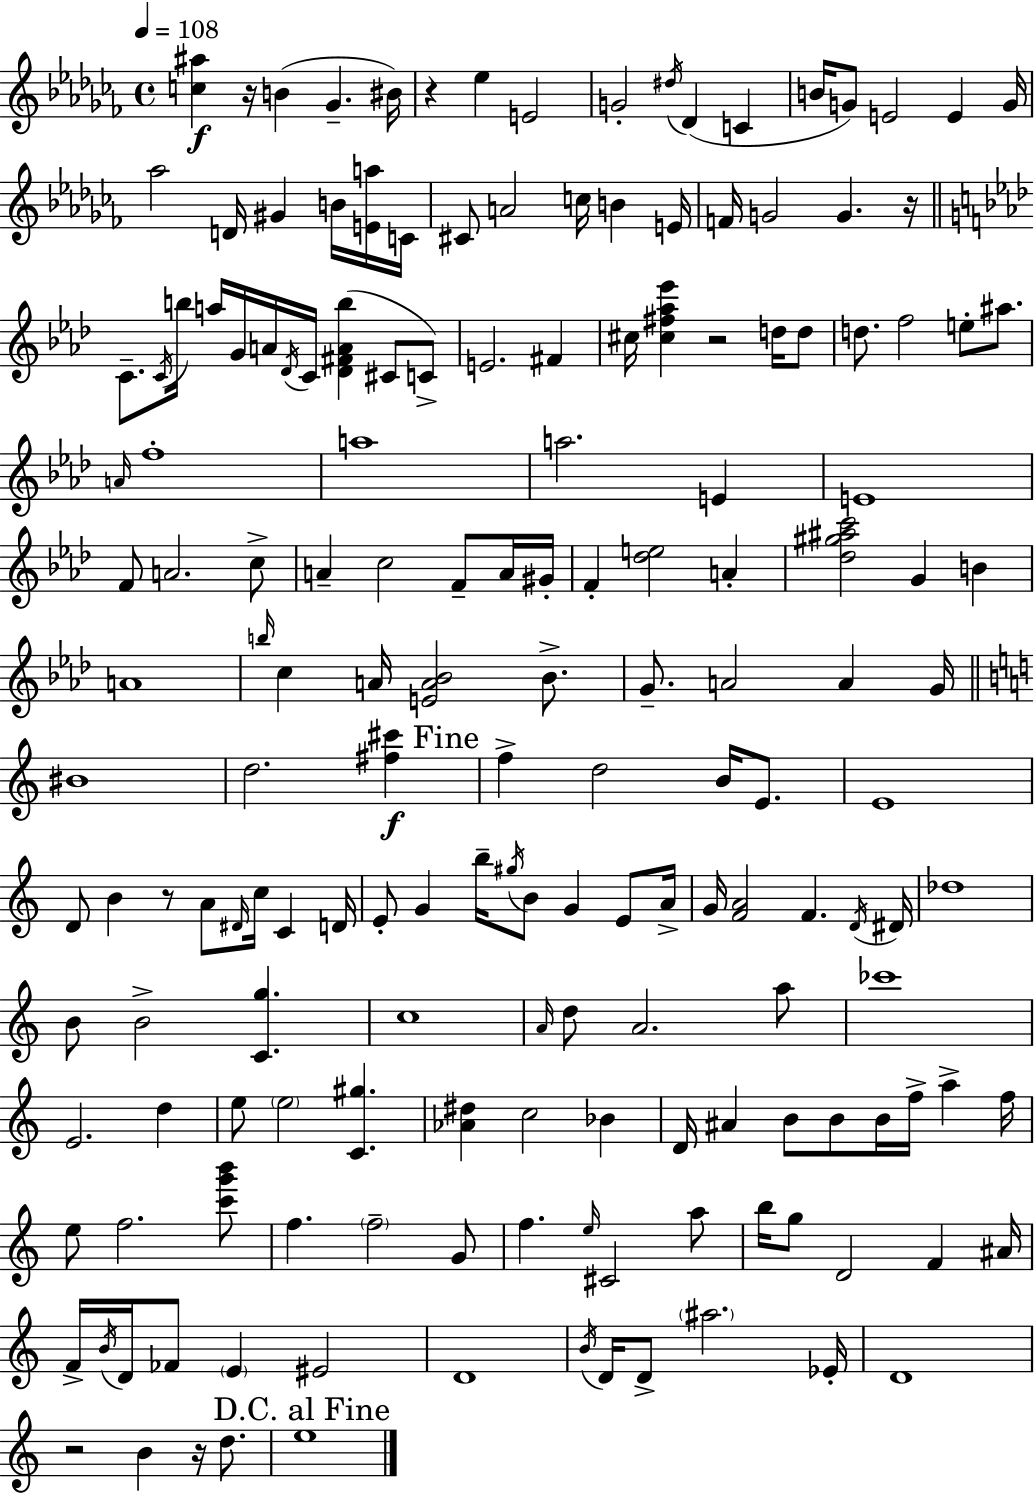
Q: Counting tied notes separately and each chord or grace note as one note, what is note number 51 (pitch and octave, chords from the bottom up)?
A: A4